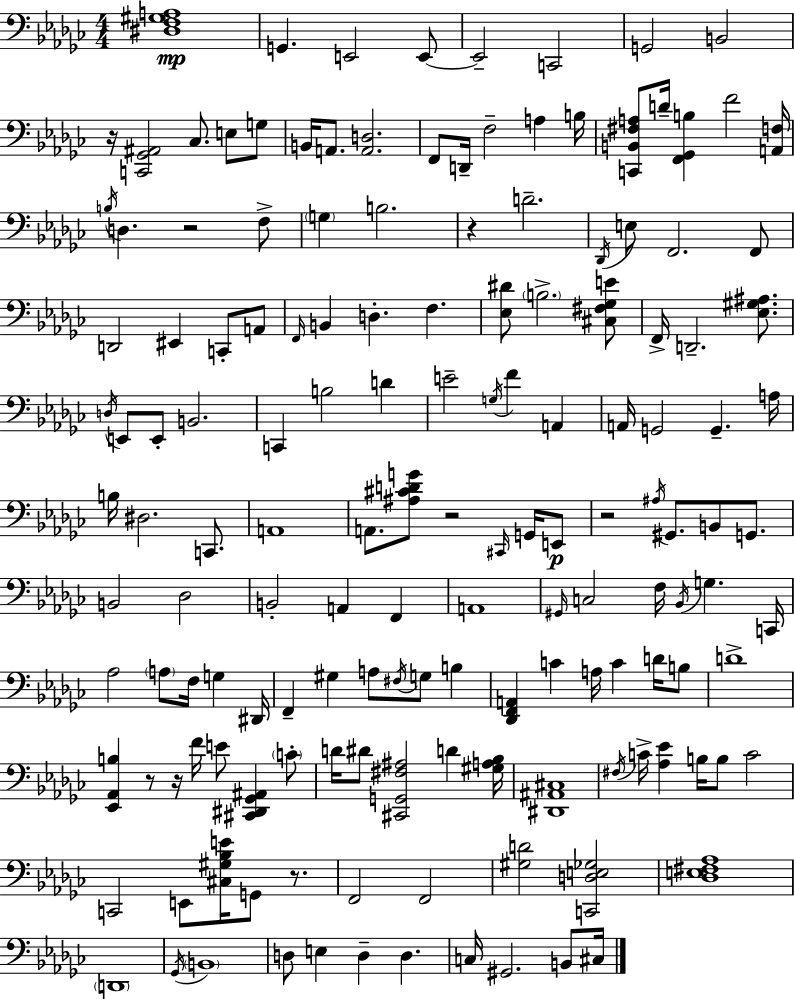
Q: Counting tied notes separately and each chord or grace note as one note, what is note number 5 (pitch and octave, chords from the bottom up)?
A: E2